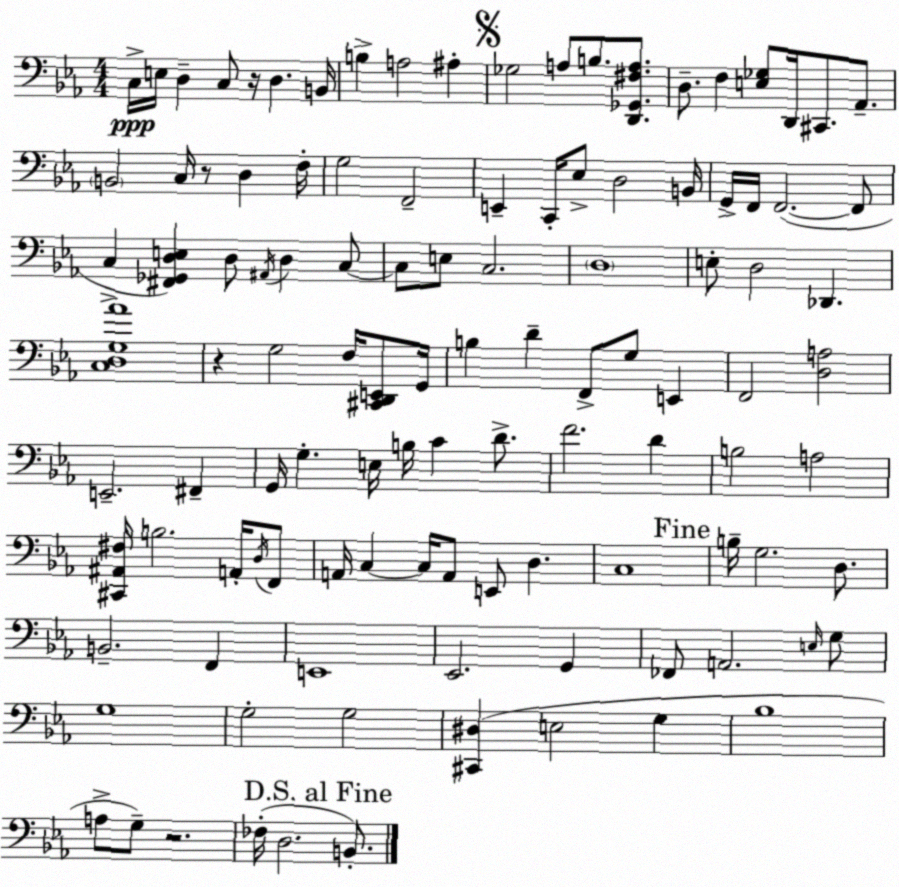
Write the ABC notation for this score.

X:1
T:
M:4/4
L:1/8
K:Cm clef=bass
!ppp!!accent!C,/2 =E,/2 !tenuto!D,2 C, z/2 D,3 =B,,/2 | !accent!=B,2 =A,4 .^A,2 !segno!| _G,4 =A, =B,3/2 [D,,_G,,^F,=A,]3/2 | !tenuto!D,3/2 F,2 [=E,_G,] D,,/2 ^C,,3/2 !tenuto!A,,3/2 |
=B,,4 C,/2 z D,2 .F,/2 | G,4 !tenuto!F,,4 | !tenuto!=E,,2 .C,,/2 !accent!_E, D,4 =B,,/2 | !accent!G,,/2 F,,/2 (F,,6- F,, |
!accent!C,2 [^F,,_G,,D,=E,]2) D, {/^A,,/2} D,2 C,- | C, =E, C,6 | D,8 | .=E, D,4 _D,,3 |
[C,D,G,A]8 | z2 G,4 F,/2 [^C,,D,,=E,,] G,,/2 | =B,2 !tenuto!D2 !accent!F,, G, =E,,2 | F,,4 [D,=A,]4 |
!tenuto!=E,,6 !tenuto!^F,,2 | G,,/2 .G,3 =E,/2 =B,/2 C2 !accent!D3/2 | F6 D2 | =B,4 =A,4 |
[^C,,^A,,^F,]/2 =B,6 .=A,,/2 {/D,/2} =F,, | =A,,/2 C,2- C,/2 =A,, =E,, D,3 | C,8 "^Fine"| !tenuto!=B,/2 G,6 D,3/2 |
!tenuto!=B,,6 F,,2 | =E,,8 | E,,6 G,,2 | _F,, =A,,6 {=E,/2} G, |
G,8 | .G,4 G,4 | ([^C,,^D,]2 =E,4 G,2 | B,8 |
!accent!=A, !tenuto!G,) z6 | (._F,/2 D,6 .=B,,3/2) "^D.S. al Fine"|]